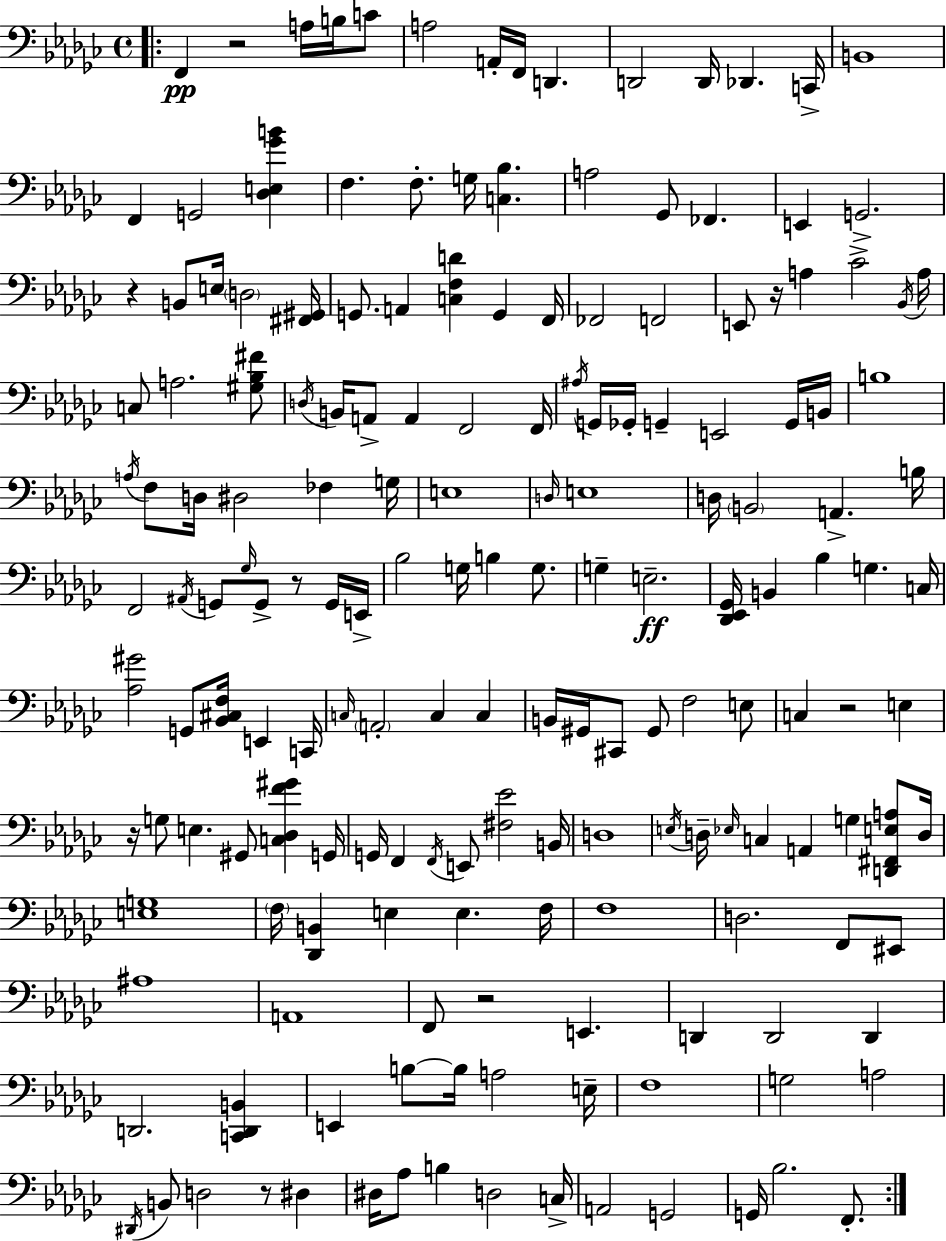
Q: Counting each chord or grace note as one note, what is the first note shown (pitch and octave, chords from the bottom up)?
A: F2